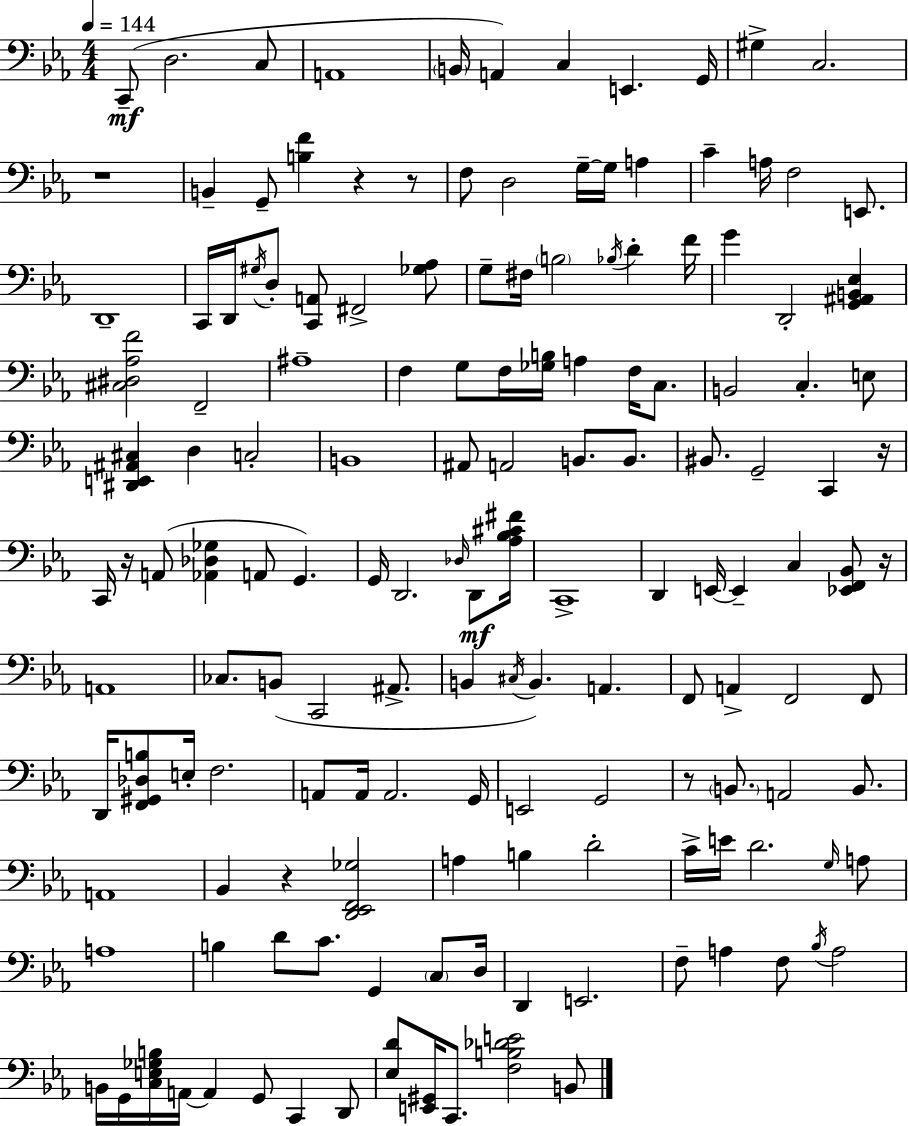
C2/e D3/h. C3/e A2/w B2/s A2/q C3/q E2/q. G2/s G#3/q C3/h. R/w B2/q G2/e [B3,F4]/q R/q R/e F3/e D3/h G3/s G3/s A3/q C4/q A3/s F3/h E2/e. D2/w C2/s D2/s {G#3/s} D3/e [C2,A2]/e F#2/h [Gb3,Ab3]/e G3/e F#3/s B3/h {Bb3/s} D4/q F4/s G4/q D2/h [G2,A#2,B2,Eb3]/q [C#3,D#3,Ab3,F4]/h F2/h A#3/w F3/q G3/e F3/s [Gb3,B3]/s A3/q F3/s C3/e. B2/h C3/q. E3/e [D#2,E2,A#2,C#3]/q D3/q C3/h B2/w A#2/e A2/h B2/e. B2/e. B#2/e. G2/h C2/q R/s C2/s R/s A2/e [Ab2,Db3,Gb3]/q A2/e G2/q. G2/s D2/h. {Db3/s} D2/e [Ab3,Bb3,C#4,F#4]/s C2/w D2/q E2/s E2/q C3/q [Eb2,F2,Bb2]/e R/s A2/w Cb3/e. B2/e C2/h A#2/e. B2/q {C#3/s} B2/q. A2/q. F2/e A2/q F2/h F2/e D2/s [F2,G#2,Db3,B3]/e E3/s F3/h. A2/e A2/s A2/h. G2/s E2/h G2/h R/e B2/e. A2/h B2/e. A2/w Bb2/q R/q [D2,Eb2,F2,Gb3]/h A3/q B3/q D4/h C4/s E4/s D4/h. {G3/s} A3/e A3/w B3/q D4/e C4/e. G2/q C3/e D3/s D2/q E2/h. F3/e A3/q F3/e {Bb3/s} A3/h B2/s G2/s [C3,E3,Gb3,B3]/s A2/s A2/q G2/e C2/q D2/e [Eb3,D4]/e [E2,G#2]/s C2/e. [F3,B3,Db4,E4]/h B2/e